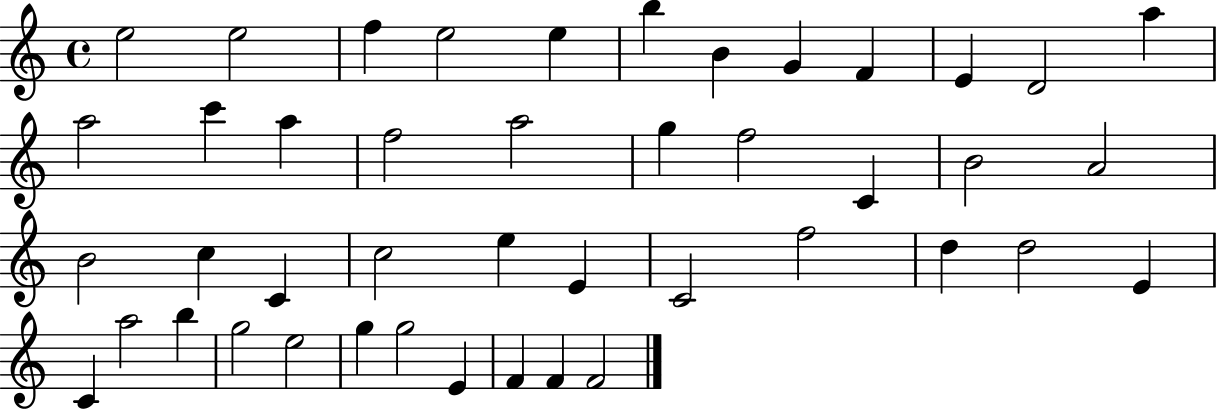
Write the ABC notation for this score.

X:1
T:
M:C
L:1/8
K:C
e4 e4 | f2 e4 e2 | b2 B2 G2 F2 | E2 D4 a2 |
a4 c'2 a2 | f4 a4 | g2 f4 C2 | B4 A4 |
B4 c2 C2 | c4 e2 E2 | C4 f4 | d2 d4 E2 |
C2 a4 b2 | g4 e4 | g2 g4 E2 | F2 F2 F4 |]